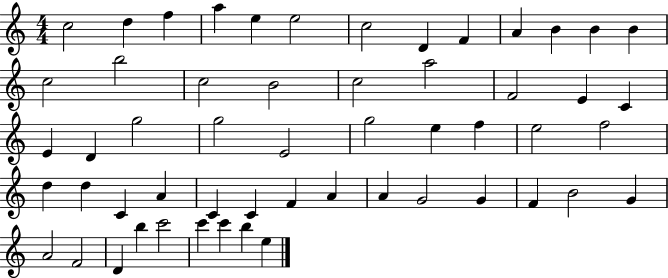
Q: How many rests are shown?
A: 0